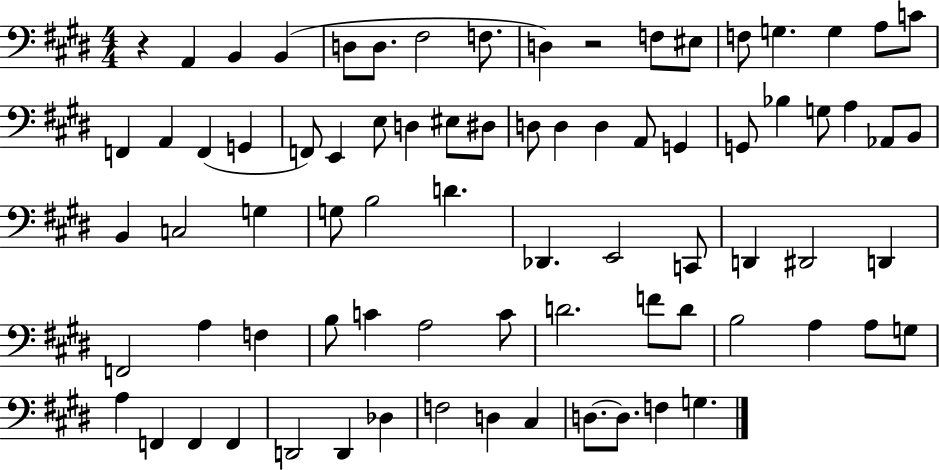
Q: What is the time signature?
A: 4/4